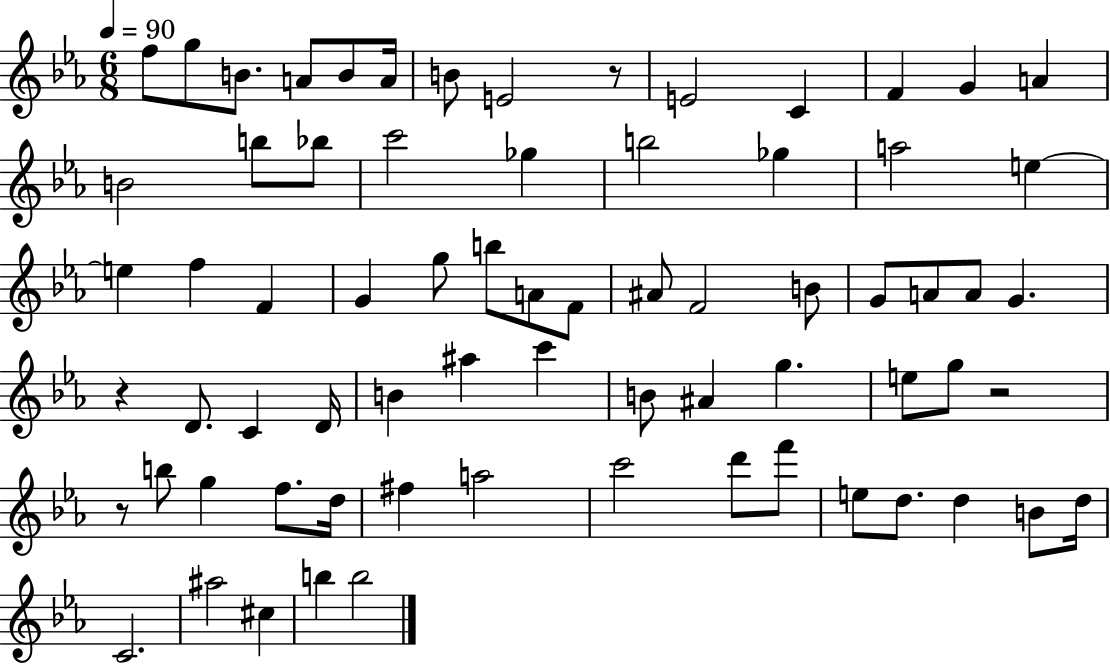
{
  \clef treble
  \numericTimeSignature
  \time 6/8
  \key ees \major
  \tempo 4 = 90
  f''8 g''8 b'8. a'8 b'8 a'16 | b'8 e'2 r8 | e'2 c'4 | f'4 g'4 a'4 | \break b'2 b''8 bes''8 | c'''2 ges''4 | b''2 ges''4 | a''2 e''4~ | \break e''4 f''4 f'4 | g'4 g''8 b''8 a'8 f'8 | ais'8 f'2 b'8 | g'8 a'8 a'8 g'4. | \break r4 d'8. c'4 d'16 | b'4 ais''4 c'''4 | b'8 ais'4 g''4. | e''8 g''8 r2 | \break r8 b''8 g''4 f''8. d''16 | fis''4 a''2 | c'''2 d'''8 f'''8 | e''8 d''8. d''4 b'8 d''16 | \break c'2. | ais''2 cis''4 | b''4 b''2 | \bar "|."
}